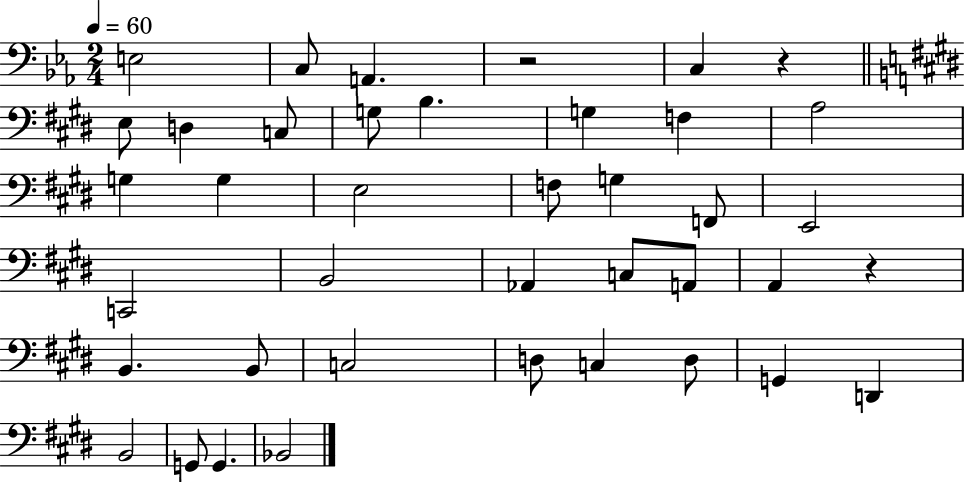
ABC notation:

X:1
T:
M:2/4
L:1/8
Q:1/4=60
K:Eb clef=bass
=E,4 | C, =A,,3 | z4 | C,2 z2 ||
K:E clef=bass
E, =D,2 =C, | =G, B,3 | =G,2 =F,2 | A,4 |
=G,2 =G,2 | E,4 | =F, =G,2 =F,, | E,,4 |
=C,,4 | B,,4 | _A,,2 =C, =A,, | A,,2 z2 |
B,,3 B,, | =C,4 | =D, =C,2 =D, | =G,,2 =D,,2 |
B,,4 | =G,, =G,,3 | _B,,4 |]